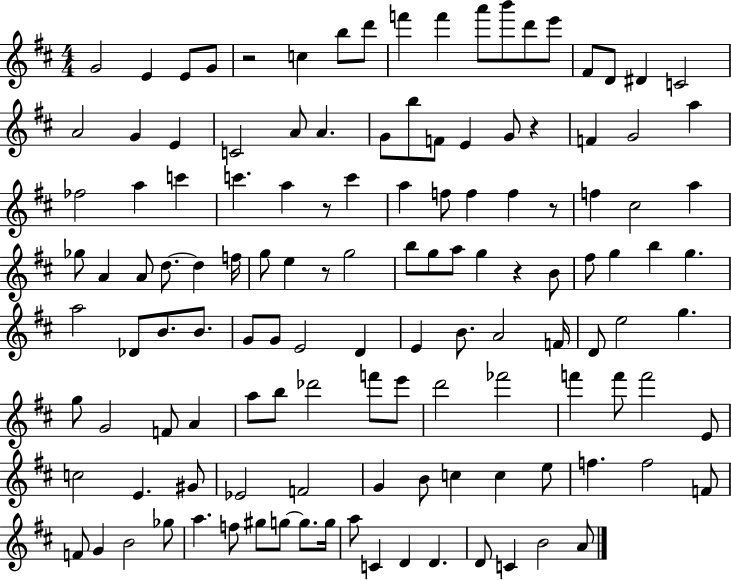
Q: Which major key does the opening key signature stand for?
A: D major